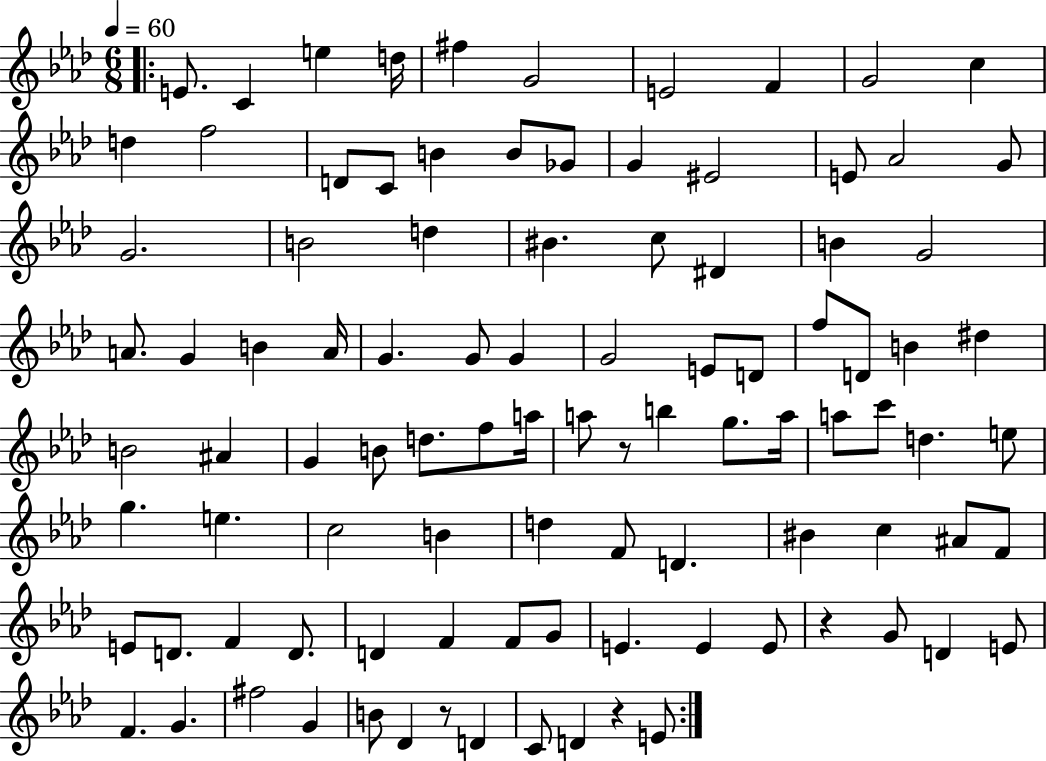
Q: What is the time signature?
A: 6/8